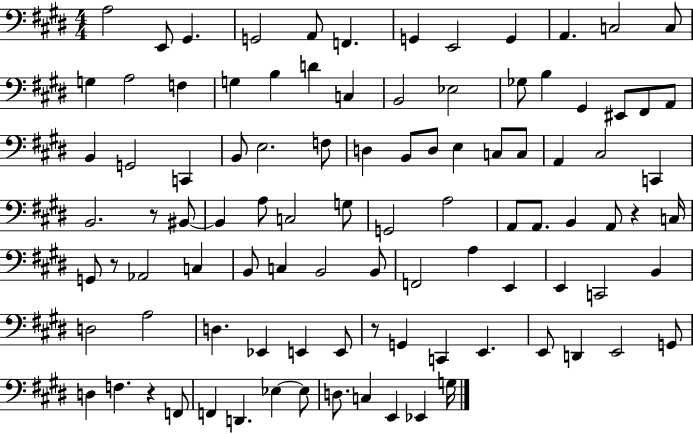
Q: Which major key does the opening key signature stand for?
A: E major